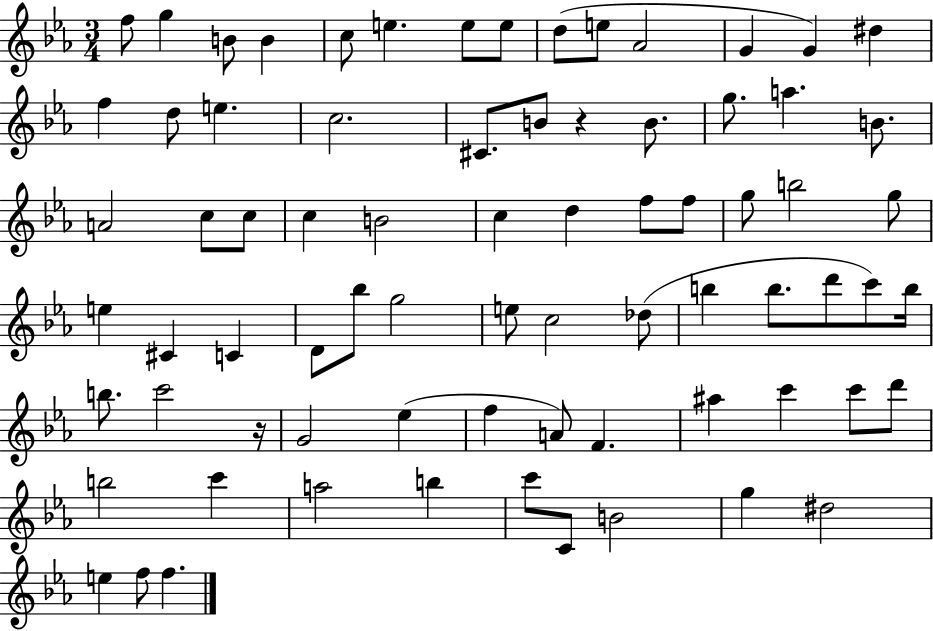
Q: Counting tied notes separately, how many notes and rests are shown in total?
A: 75